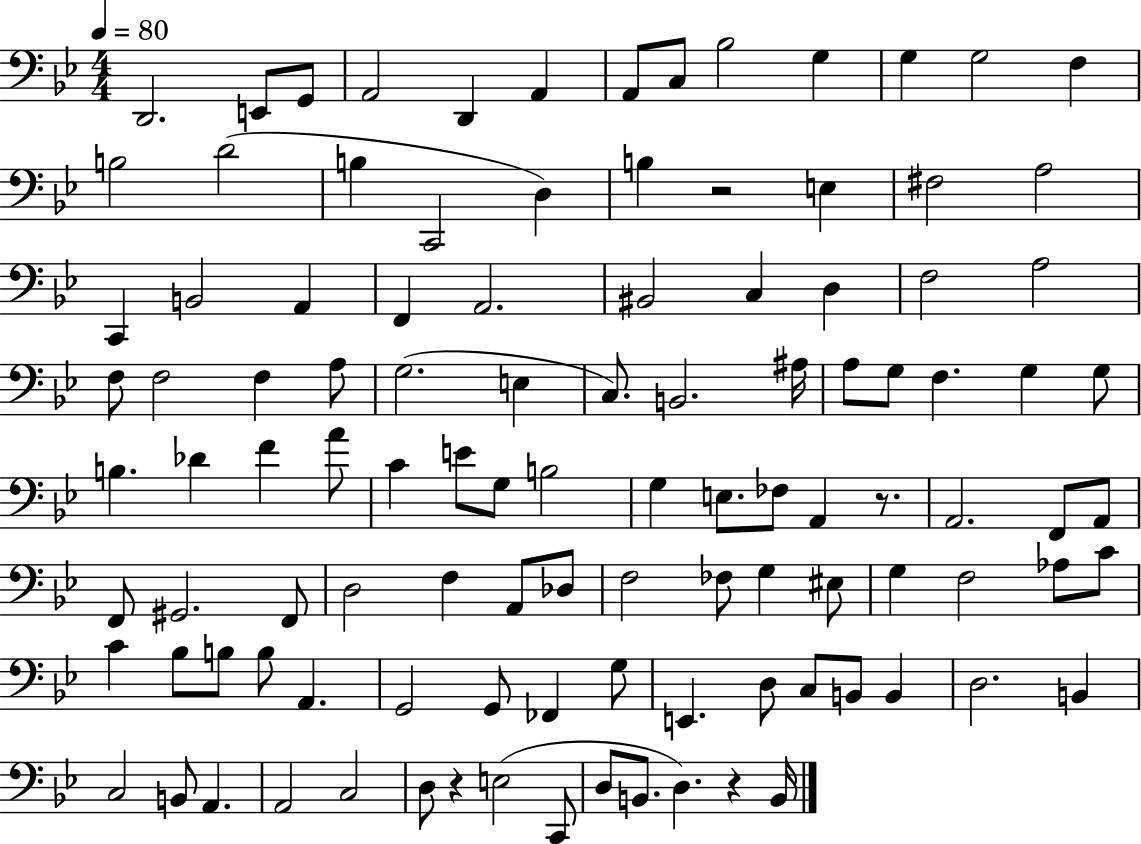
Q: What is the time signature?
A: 4/4